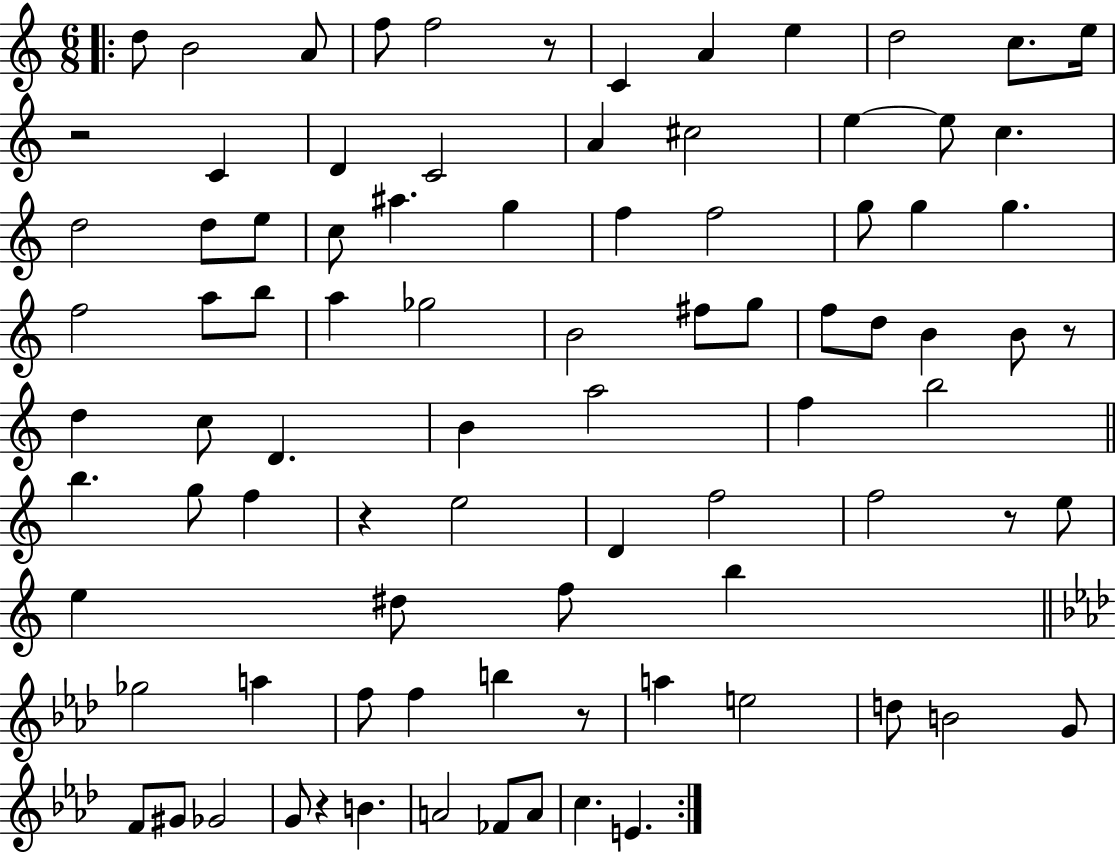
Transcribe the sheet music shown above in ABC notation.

X:1
T:
M:6/8
L:1/8
K:C
|: d B4 A | f f4 z | C2 A2 e2 | d4 c3/2 e/2 |
z4 C2 | D2 C4 | A2 ^c4 | e2- e c3 |
d4 d e | c ^a3 g2 | f2 f4 | g g2 g3 |
f4 a b | a2 _g4 | B4 ^f g | f d B2 B z |
d2 c D3 | B2 a4 | f2 b4 ||
K:C
b3 g f2 | z2 e4 | D2 f4 | f4 z e |
e2 ^d f b2 ||
K:Fm
_g4 =a2 | f f2 =b2 z | =a2 =e4 | =d =B4 G |
F ^G _G4 | G z2 =B3 | =A4 _F =A | c3 =E3 :|